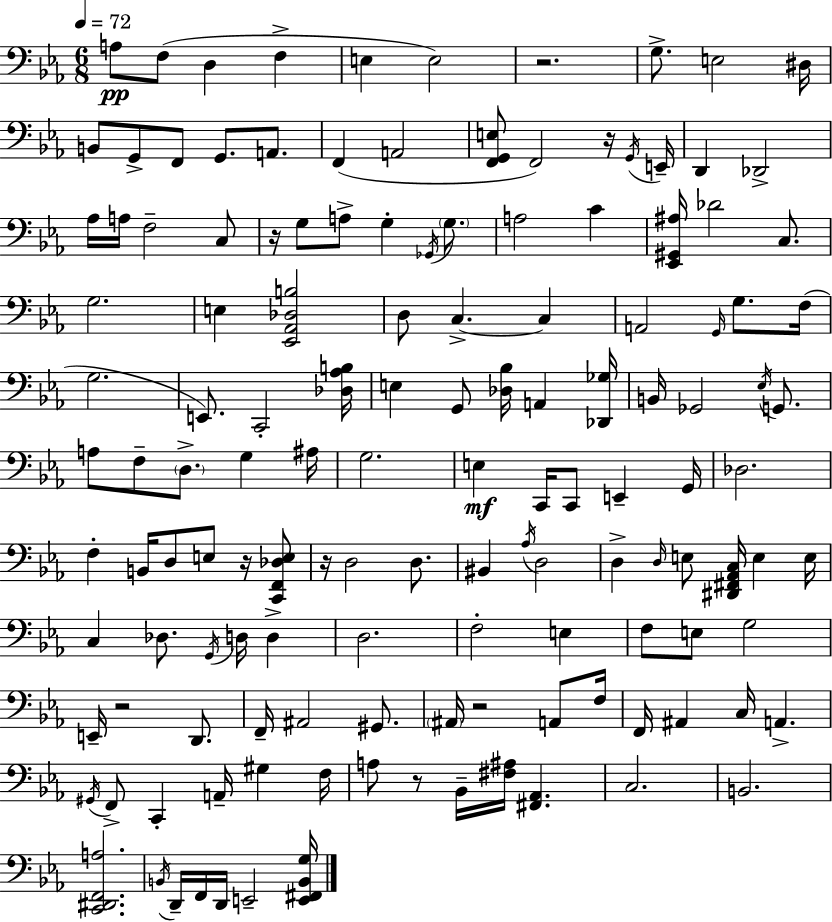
A3/e F3/e D3/q F3/q E3/q E3/h R/h. G3/e. E3/h D#3/s B2/e G2/e F2/e G2/e. A2/e. F2/q A2/h [F2,G2,E3]/e F2/h R/s {G2/s} E2/s D2/q Db2/h Ab3/s A3/s F3/h C3/e R/s G3/e A3/e G3/q {Gb2/s} G3/e. A3/h C4/q [Eb2,G#2,A#3]/s Db4/h C3/e. G3/h. E3/q [Eb2,Ab2,Db3,B3]/h D3/e C3/q. C3/q A2/h {G2/s} G3/e. F3/s G3/h. E2/e. C2/h [Db3,Ab3,B3]/s E3/q G2/e [Db3,Bb3]/s A2/q [Db2,Gb3]/s B2/s Gb2/h {Eb3/s} G2/e. A3/e F3/e D3/e. G3/q A#3/s G3/h. E3/q C2/s C2/e E2/q G2/s Db3/h. F3/q B2/s D3/e E3/e R/s [C2,F2,Db3,E3]/e R/s D3/h D3/e. B#2/q {Ab3/s} D3/h D3/q {D3/s} E3/e [D#2,F#2,Ab2,C3]/s E3/q E3/s C3/q Db3/e. {G2/s} D3/s D3/q D3/h. F3/h E3/q F3/e E3/e G3/h E2/s R/h D2/e. F2/s A#2/h G#2/e. A#2/s R/h A2/e F3/s F2/s A#2/q C3/s A2/q. {G#2/s} F2/e C2/q A2/s G#3/q F3/s A3/e R/e Bb2/s [F#3,A#3]/s [F#2,Ab2]/q. C3/h. B2/h. [C2,D#2,F2,A3]/h. {B2/s} D2/s F2/s D2/s E2/h [E2,F#2,B2,G3]/s